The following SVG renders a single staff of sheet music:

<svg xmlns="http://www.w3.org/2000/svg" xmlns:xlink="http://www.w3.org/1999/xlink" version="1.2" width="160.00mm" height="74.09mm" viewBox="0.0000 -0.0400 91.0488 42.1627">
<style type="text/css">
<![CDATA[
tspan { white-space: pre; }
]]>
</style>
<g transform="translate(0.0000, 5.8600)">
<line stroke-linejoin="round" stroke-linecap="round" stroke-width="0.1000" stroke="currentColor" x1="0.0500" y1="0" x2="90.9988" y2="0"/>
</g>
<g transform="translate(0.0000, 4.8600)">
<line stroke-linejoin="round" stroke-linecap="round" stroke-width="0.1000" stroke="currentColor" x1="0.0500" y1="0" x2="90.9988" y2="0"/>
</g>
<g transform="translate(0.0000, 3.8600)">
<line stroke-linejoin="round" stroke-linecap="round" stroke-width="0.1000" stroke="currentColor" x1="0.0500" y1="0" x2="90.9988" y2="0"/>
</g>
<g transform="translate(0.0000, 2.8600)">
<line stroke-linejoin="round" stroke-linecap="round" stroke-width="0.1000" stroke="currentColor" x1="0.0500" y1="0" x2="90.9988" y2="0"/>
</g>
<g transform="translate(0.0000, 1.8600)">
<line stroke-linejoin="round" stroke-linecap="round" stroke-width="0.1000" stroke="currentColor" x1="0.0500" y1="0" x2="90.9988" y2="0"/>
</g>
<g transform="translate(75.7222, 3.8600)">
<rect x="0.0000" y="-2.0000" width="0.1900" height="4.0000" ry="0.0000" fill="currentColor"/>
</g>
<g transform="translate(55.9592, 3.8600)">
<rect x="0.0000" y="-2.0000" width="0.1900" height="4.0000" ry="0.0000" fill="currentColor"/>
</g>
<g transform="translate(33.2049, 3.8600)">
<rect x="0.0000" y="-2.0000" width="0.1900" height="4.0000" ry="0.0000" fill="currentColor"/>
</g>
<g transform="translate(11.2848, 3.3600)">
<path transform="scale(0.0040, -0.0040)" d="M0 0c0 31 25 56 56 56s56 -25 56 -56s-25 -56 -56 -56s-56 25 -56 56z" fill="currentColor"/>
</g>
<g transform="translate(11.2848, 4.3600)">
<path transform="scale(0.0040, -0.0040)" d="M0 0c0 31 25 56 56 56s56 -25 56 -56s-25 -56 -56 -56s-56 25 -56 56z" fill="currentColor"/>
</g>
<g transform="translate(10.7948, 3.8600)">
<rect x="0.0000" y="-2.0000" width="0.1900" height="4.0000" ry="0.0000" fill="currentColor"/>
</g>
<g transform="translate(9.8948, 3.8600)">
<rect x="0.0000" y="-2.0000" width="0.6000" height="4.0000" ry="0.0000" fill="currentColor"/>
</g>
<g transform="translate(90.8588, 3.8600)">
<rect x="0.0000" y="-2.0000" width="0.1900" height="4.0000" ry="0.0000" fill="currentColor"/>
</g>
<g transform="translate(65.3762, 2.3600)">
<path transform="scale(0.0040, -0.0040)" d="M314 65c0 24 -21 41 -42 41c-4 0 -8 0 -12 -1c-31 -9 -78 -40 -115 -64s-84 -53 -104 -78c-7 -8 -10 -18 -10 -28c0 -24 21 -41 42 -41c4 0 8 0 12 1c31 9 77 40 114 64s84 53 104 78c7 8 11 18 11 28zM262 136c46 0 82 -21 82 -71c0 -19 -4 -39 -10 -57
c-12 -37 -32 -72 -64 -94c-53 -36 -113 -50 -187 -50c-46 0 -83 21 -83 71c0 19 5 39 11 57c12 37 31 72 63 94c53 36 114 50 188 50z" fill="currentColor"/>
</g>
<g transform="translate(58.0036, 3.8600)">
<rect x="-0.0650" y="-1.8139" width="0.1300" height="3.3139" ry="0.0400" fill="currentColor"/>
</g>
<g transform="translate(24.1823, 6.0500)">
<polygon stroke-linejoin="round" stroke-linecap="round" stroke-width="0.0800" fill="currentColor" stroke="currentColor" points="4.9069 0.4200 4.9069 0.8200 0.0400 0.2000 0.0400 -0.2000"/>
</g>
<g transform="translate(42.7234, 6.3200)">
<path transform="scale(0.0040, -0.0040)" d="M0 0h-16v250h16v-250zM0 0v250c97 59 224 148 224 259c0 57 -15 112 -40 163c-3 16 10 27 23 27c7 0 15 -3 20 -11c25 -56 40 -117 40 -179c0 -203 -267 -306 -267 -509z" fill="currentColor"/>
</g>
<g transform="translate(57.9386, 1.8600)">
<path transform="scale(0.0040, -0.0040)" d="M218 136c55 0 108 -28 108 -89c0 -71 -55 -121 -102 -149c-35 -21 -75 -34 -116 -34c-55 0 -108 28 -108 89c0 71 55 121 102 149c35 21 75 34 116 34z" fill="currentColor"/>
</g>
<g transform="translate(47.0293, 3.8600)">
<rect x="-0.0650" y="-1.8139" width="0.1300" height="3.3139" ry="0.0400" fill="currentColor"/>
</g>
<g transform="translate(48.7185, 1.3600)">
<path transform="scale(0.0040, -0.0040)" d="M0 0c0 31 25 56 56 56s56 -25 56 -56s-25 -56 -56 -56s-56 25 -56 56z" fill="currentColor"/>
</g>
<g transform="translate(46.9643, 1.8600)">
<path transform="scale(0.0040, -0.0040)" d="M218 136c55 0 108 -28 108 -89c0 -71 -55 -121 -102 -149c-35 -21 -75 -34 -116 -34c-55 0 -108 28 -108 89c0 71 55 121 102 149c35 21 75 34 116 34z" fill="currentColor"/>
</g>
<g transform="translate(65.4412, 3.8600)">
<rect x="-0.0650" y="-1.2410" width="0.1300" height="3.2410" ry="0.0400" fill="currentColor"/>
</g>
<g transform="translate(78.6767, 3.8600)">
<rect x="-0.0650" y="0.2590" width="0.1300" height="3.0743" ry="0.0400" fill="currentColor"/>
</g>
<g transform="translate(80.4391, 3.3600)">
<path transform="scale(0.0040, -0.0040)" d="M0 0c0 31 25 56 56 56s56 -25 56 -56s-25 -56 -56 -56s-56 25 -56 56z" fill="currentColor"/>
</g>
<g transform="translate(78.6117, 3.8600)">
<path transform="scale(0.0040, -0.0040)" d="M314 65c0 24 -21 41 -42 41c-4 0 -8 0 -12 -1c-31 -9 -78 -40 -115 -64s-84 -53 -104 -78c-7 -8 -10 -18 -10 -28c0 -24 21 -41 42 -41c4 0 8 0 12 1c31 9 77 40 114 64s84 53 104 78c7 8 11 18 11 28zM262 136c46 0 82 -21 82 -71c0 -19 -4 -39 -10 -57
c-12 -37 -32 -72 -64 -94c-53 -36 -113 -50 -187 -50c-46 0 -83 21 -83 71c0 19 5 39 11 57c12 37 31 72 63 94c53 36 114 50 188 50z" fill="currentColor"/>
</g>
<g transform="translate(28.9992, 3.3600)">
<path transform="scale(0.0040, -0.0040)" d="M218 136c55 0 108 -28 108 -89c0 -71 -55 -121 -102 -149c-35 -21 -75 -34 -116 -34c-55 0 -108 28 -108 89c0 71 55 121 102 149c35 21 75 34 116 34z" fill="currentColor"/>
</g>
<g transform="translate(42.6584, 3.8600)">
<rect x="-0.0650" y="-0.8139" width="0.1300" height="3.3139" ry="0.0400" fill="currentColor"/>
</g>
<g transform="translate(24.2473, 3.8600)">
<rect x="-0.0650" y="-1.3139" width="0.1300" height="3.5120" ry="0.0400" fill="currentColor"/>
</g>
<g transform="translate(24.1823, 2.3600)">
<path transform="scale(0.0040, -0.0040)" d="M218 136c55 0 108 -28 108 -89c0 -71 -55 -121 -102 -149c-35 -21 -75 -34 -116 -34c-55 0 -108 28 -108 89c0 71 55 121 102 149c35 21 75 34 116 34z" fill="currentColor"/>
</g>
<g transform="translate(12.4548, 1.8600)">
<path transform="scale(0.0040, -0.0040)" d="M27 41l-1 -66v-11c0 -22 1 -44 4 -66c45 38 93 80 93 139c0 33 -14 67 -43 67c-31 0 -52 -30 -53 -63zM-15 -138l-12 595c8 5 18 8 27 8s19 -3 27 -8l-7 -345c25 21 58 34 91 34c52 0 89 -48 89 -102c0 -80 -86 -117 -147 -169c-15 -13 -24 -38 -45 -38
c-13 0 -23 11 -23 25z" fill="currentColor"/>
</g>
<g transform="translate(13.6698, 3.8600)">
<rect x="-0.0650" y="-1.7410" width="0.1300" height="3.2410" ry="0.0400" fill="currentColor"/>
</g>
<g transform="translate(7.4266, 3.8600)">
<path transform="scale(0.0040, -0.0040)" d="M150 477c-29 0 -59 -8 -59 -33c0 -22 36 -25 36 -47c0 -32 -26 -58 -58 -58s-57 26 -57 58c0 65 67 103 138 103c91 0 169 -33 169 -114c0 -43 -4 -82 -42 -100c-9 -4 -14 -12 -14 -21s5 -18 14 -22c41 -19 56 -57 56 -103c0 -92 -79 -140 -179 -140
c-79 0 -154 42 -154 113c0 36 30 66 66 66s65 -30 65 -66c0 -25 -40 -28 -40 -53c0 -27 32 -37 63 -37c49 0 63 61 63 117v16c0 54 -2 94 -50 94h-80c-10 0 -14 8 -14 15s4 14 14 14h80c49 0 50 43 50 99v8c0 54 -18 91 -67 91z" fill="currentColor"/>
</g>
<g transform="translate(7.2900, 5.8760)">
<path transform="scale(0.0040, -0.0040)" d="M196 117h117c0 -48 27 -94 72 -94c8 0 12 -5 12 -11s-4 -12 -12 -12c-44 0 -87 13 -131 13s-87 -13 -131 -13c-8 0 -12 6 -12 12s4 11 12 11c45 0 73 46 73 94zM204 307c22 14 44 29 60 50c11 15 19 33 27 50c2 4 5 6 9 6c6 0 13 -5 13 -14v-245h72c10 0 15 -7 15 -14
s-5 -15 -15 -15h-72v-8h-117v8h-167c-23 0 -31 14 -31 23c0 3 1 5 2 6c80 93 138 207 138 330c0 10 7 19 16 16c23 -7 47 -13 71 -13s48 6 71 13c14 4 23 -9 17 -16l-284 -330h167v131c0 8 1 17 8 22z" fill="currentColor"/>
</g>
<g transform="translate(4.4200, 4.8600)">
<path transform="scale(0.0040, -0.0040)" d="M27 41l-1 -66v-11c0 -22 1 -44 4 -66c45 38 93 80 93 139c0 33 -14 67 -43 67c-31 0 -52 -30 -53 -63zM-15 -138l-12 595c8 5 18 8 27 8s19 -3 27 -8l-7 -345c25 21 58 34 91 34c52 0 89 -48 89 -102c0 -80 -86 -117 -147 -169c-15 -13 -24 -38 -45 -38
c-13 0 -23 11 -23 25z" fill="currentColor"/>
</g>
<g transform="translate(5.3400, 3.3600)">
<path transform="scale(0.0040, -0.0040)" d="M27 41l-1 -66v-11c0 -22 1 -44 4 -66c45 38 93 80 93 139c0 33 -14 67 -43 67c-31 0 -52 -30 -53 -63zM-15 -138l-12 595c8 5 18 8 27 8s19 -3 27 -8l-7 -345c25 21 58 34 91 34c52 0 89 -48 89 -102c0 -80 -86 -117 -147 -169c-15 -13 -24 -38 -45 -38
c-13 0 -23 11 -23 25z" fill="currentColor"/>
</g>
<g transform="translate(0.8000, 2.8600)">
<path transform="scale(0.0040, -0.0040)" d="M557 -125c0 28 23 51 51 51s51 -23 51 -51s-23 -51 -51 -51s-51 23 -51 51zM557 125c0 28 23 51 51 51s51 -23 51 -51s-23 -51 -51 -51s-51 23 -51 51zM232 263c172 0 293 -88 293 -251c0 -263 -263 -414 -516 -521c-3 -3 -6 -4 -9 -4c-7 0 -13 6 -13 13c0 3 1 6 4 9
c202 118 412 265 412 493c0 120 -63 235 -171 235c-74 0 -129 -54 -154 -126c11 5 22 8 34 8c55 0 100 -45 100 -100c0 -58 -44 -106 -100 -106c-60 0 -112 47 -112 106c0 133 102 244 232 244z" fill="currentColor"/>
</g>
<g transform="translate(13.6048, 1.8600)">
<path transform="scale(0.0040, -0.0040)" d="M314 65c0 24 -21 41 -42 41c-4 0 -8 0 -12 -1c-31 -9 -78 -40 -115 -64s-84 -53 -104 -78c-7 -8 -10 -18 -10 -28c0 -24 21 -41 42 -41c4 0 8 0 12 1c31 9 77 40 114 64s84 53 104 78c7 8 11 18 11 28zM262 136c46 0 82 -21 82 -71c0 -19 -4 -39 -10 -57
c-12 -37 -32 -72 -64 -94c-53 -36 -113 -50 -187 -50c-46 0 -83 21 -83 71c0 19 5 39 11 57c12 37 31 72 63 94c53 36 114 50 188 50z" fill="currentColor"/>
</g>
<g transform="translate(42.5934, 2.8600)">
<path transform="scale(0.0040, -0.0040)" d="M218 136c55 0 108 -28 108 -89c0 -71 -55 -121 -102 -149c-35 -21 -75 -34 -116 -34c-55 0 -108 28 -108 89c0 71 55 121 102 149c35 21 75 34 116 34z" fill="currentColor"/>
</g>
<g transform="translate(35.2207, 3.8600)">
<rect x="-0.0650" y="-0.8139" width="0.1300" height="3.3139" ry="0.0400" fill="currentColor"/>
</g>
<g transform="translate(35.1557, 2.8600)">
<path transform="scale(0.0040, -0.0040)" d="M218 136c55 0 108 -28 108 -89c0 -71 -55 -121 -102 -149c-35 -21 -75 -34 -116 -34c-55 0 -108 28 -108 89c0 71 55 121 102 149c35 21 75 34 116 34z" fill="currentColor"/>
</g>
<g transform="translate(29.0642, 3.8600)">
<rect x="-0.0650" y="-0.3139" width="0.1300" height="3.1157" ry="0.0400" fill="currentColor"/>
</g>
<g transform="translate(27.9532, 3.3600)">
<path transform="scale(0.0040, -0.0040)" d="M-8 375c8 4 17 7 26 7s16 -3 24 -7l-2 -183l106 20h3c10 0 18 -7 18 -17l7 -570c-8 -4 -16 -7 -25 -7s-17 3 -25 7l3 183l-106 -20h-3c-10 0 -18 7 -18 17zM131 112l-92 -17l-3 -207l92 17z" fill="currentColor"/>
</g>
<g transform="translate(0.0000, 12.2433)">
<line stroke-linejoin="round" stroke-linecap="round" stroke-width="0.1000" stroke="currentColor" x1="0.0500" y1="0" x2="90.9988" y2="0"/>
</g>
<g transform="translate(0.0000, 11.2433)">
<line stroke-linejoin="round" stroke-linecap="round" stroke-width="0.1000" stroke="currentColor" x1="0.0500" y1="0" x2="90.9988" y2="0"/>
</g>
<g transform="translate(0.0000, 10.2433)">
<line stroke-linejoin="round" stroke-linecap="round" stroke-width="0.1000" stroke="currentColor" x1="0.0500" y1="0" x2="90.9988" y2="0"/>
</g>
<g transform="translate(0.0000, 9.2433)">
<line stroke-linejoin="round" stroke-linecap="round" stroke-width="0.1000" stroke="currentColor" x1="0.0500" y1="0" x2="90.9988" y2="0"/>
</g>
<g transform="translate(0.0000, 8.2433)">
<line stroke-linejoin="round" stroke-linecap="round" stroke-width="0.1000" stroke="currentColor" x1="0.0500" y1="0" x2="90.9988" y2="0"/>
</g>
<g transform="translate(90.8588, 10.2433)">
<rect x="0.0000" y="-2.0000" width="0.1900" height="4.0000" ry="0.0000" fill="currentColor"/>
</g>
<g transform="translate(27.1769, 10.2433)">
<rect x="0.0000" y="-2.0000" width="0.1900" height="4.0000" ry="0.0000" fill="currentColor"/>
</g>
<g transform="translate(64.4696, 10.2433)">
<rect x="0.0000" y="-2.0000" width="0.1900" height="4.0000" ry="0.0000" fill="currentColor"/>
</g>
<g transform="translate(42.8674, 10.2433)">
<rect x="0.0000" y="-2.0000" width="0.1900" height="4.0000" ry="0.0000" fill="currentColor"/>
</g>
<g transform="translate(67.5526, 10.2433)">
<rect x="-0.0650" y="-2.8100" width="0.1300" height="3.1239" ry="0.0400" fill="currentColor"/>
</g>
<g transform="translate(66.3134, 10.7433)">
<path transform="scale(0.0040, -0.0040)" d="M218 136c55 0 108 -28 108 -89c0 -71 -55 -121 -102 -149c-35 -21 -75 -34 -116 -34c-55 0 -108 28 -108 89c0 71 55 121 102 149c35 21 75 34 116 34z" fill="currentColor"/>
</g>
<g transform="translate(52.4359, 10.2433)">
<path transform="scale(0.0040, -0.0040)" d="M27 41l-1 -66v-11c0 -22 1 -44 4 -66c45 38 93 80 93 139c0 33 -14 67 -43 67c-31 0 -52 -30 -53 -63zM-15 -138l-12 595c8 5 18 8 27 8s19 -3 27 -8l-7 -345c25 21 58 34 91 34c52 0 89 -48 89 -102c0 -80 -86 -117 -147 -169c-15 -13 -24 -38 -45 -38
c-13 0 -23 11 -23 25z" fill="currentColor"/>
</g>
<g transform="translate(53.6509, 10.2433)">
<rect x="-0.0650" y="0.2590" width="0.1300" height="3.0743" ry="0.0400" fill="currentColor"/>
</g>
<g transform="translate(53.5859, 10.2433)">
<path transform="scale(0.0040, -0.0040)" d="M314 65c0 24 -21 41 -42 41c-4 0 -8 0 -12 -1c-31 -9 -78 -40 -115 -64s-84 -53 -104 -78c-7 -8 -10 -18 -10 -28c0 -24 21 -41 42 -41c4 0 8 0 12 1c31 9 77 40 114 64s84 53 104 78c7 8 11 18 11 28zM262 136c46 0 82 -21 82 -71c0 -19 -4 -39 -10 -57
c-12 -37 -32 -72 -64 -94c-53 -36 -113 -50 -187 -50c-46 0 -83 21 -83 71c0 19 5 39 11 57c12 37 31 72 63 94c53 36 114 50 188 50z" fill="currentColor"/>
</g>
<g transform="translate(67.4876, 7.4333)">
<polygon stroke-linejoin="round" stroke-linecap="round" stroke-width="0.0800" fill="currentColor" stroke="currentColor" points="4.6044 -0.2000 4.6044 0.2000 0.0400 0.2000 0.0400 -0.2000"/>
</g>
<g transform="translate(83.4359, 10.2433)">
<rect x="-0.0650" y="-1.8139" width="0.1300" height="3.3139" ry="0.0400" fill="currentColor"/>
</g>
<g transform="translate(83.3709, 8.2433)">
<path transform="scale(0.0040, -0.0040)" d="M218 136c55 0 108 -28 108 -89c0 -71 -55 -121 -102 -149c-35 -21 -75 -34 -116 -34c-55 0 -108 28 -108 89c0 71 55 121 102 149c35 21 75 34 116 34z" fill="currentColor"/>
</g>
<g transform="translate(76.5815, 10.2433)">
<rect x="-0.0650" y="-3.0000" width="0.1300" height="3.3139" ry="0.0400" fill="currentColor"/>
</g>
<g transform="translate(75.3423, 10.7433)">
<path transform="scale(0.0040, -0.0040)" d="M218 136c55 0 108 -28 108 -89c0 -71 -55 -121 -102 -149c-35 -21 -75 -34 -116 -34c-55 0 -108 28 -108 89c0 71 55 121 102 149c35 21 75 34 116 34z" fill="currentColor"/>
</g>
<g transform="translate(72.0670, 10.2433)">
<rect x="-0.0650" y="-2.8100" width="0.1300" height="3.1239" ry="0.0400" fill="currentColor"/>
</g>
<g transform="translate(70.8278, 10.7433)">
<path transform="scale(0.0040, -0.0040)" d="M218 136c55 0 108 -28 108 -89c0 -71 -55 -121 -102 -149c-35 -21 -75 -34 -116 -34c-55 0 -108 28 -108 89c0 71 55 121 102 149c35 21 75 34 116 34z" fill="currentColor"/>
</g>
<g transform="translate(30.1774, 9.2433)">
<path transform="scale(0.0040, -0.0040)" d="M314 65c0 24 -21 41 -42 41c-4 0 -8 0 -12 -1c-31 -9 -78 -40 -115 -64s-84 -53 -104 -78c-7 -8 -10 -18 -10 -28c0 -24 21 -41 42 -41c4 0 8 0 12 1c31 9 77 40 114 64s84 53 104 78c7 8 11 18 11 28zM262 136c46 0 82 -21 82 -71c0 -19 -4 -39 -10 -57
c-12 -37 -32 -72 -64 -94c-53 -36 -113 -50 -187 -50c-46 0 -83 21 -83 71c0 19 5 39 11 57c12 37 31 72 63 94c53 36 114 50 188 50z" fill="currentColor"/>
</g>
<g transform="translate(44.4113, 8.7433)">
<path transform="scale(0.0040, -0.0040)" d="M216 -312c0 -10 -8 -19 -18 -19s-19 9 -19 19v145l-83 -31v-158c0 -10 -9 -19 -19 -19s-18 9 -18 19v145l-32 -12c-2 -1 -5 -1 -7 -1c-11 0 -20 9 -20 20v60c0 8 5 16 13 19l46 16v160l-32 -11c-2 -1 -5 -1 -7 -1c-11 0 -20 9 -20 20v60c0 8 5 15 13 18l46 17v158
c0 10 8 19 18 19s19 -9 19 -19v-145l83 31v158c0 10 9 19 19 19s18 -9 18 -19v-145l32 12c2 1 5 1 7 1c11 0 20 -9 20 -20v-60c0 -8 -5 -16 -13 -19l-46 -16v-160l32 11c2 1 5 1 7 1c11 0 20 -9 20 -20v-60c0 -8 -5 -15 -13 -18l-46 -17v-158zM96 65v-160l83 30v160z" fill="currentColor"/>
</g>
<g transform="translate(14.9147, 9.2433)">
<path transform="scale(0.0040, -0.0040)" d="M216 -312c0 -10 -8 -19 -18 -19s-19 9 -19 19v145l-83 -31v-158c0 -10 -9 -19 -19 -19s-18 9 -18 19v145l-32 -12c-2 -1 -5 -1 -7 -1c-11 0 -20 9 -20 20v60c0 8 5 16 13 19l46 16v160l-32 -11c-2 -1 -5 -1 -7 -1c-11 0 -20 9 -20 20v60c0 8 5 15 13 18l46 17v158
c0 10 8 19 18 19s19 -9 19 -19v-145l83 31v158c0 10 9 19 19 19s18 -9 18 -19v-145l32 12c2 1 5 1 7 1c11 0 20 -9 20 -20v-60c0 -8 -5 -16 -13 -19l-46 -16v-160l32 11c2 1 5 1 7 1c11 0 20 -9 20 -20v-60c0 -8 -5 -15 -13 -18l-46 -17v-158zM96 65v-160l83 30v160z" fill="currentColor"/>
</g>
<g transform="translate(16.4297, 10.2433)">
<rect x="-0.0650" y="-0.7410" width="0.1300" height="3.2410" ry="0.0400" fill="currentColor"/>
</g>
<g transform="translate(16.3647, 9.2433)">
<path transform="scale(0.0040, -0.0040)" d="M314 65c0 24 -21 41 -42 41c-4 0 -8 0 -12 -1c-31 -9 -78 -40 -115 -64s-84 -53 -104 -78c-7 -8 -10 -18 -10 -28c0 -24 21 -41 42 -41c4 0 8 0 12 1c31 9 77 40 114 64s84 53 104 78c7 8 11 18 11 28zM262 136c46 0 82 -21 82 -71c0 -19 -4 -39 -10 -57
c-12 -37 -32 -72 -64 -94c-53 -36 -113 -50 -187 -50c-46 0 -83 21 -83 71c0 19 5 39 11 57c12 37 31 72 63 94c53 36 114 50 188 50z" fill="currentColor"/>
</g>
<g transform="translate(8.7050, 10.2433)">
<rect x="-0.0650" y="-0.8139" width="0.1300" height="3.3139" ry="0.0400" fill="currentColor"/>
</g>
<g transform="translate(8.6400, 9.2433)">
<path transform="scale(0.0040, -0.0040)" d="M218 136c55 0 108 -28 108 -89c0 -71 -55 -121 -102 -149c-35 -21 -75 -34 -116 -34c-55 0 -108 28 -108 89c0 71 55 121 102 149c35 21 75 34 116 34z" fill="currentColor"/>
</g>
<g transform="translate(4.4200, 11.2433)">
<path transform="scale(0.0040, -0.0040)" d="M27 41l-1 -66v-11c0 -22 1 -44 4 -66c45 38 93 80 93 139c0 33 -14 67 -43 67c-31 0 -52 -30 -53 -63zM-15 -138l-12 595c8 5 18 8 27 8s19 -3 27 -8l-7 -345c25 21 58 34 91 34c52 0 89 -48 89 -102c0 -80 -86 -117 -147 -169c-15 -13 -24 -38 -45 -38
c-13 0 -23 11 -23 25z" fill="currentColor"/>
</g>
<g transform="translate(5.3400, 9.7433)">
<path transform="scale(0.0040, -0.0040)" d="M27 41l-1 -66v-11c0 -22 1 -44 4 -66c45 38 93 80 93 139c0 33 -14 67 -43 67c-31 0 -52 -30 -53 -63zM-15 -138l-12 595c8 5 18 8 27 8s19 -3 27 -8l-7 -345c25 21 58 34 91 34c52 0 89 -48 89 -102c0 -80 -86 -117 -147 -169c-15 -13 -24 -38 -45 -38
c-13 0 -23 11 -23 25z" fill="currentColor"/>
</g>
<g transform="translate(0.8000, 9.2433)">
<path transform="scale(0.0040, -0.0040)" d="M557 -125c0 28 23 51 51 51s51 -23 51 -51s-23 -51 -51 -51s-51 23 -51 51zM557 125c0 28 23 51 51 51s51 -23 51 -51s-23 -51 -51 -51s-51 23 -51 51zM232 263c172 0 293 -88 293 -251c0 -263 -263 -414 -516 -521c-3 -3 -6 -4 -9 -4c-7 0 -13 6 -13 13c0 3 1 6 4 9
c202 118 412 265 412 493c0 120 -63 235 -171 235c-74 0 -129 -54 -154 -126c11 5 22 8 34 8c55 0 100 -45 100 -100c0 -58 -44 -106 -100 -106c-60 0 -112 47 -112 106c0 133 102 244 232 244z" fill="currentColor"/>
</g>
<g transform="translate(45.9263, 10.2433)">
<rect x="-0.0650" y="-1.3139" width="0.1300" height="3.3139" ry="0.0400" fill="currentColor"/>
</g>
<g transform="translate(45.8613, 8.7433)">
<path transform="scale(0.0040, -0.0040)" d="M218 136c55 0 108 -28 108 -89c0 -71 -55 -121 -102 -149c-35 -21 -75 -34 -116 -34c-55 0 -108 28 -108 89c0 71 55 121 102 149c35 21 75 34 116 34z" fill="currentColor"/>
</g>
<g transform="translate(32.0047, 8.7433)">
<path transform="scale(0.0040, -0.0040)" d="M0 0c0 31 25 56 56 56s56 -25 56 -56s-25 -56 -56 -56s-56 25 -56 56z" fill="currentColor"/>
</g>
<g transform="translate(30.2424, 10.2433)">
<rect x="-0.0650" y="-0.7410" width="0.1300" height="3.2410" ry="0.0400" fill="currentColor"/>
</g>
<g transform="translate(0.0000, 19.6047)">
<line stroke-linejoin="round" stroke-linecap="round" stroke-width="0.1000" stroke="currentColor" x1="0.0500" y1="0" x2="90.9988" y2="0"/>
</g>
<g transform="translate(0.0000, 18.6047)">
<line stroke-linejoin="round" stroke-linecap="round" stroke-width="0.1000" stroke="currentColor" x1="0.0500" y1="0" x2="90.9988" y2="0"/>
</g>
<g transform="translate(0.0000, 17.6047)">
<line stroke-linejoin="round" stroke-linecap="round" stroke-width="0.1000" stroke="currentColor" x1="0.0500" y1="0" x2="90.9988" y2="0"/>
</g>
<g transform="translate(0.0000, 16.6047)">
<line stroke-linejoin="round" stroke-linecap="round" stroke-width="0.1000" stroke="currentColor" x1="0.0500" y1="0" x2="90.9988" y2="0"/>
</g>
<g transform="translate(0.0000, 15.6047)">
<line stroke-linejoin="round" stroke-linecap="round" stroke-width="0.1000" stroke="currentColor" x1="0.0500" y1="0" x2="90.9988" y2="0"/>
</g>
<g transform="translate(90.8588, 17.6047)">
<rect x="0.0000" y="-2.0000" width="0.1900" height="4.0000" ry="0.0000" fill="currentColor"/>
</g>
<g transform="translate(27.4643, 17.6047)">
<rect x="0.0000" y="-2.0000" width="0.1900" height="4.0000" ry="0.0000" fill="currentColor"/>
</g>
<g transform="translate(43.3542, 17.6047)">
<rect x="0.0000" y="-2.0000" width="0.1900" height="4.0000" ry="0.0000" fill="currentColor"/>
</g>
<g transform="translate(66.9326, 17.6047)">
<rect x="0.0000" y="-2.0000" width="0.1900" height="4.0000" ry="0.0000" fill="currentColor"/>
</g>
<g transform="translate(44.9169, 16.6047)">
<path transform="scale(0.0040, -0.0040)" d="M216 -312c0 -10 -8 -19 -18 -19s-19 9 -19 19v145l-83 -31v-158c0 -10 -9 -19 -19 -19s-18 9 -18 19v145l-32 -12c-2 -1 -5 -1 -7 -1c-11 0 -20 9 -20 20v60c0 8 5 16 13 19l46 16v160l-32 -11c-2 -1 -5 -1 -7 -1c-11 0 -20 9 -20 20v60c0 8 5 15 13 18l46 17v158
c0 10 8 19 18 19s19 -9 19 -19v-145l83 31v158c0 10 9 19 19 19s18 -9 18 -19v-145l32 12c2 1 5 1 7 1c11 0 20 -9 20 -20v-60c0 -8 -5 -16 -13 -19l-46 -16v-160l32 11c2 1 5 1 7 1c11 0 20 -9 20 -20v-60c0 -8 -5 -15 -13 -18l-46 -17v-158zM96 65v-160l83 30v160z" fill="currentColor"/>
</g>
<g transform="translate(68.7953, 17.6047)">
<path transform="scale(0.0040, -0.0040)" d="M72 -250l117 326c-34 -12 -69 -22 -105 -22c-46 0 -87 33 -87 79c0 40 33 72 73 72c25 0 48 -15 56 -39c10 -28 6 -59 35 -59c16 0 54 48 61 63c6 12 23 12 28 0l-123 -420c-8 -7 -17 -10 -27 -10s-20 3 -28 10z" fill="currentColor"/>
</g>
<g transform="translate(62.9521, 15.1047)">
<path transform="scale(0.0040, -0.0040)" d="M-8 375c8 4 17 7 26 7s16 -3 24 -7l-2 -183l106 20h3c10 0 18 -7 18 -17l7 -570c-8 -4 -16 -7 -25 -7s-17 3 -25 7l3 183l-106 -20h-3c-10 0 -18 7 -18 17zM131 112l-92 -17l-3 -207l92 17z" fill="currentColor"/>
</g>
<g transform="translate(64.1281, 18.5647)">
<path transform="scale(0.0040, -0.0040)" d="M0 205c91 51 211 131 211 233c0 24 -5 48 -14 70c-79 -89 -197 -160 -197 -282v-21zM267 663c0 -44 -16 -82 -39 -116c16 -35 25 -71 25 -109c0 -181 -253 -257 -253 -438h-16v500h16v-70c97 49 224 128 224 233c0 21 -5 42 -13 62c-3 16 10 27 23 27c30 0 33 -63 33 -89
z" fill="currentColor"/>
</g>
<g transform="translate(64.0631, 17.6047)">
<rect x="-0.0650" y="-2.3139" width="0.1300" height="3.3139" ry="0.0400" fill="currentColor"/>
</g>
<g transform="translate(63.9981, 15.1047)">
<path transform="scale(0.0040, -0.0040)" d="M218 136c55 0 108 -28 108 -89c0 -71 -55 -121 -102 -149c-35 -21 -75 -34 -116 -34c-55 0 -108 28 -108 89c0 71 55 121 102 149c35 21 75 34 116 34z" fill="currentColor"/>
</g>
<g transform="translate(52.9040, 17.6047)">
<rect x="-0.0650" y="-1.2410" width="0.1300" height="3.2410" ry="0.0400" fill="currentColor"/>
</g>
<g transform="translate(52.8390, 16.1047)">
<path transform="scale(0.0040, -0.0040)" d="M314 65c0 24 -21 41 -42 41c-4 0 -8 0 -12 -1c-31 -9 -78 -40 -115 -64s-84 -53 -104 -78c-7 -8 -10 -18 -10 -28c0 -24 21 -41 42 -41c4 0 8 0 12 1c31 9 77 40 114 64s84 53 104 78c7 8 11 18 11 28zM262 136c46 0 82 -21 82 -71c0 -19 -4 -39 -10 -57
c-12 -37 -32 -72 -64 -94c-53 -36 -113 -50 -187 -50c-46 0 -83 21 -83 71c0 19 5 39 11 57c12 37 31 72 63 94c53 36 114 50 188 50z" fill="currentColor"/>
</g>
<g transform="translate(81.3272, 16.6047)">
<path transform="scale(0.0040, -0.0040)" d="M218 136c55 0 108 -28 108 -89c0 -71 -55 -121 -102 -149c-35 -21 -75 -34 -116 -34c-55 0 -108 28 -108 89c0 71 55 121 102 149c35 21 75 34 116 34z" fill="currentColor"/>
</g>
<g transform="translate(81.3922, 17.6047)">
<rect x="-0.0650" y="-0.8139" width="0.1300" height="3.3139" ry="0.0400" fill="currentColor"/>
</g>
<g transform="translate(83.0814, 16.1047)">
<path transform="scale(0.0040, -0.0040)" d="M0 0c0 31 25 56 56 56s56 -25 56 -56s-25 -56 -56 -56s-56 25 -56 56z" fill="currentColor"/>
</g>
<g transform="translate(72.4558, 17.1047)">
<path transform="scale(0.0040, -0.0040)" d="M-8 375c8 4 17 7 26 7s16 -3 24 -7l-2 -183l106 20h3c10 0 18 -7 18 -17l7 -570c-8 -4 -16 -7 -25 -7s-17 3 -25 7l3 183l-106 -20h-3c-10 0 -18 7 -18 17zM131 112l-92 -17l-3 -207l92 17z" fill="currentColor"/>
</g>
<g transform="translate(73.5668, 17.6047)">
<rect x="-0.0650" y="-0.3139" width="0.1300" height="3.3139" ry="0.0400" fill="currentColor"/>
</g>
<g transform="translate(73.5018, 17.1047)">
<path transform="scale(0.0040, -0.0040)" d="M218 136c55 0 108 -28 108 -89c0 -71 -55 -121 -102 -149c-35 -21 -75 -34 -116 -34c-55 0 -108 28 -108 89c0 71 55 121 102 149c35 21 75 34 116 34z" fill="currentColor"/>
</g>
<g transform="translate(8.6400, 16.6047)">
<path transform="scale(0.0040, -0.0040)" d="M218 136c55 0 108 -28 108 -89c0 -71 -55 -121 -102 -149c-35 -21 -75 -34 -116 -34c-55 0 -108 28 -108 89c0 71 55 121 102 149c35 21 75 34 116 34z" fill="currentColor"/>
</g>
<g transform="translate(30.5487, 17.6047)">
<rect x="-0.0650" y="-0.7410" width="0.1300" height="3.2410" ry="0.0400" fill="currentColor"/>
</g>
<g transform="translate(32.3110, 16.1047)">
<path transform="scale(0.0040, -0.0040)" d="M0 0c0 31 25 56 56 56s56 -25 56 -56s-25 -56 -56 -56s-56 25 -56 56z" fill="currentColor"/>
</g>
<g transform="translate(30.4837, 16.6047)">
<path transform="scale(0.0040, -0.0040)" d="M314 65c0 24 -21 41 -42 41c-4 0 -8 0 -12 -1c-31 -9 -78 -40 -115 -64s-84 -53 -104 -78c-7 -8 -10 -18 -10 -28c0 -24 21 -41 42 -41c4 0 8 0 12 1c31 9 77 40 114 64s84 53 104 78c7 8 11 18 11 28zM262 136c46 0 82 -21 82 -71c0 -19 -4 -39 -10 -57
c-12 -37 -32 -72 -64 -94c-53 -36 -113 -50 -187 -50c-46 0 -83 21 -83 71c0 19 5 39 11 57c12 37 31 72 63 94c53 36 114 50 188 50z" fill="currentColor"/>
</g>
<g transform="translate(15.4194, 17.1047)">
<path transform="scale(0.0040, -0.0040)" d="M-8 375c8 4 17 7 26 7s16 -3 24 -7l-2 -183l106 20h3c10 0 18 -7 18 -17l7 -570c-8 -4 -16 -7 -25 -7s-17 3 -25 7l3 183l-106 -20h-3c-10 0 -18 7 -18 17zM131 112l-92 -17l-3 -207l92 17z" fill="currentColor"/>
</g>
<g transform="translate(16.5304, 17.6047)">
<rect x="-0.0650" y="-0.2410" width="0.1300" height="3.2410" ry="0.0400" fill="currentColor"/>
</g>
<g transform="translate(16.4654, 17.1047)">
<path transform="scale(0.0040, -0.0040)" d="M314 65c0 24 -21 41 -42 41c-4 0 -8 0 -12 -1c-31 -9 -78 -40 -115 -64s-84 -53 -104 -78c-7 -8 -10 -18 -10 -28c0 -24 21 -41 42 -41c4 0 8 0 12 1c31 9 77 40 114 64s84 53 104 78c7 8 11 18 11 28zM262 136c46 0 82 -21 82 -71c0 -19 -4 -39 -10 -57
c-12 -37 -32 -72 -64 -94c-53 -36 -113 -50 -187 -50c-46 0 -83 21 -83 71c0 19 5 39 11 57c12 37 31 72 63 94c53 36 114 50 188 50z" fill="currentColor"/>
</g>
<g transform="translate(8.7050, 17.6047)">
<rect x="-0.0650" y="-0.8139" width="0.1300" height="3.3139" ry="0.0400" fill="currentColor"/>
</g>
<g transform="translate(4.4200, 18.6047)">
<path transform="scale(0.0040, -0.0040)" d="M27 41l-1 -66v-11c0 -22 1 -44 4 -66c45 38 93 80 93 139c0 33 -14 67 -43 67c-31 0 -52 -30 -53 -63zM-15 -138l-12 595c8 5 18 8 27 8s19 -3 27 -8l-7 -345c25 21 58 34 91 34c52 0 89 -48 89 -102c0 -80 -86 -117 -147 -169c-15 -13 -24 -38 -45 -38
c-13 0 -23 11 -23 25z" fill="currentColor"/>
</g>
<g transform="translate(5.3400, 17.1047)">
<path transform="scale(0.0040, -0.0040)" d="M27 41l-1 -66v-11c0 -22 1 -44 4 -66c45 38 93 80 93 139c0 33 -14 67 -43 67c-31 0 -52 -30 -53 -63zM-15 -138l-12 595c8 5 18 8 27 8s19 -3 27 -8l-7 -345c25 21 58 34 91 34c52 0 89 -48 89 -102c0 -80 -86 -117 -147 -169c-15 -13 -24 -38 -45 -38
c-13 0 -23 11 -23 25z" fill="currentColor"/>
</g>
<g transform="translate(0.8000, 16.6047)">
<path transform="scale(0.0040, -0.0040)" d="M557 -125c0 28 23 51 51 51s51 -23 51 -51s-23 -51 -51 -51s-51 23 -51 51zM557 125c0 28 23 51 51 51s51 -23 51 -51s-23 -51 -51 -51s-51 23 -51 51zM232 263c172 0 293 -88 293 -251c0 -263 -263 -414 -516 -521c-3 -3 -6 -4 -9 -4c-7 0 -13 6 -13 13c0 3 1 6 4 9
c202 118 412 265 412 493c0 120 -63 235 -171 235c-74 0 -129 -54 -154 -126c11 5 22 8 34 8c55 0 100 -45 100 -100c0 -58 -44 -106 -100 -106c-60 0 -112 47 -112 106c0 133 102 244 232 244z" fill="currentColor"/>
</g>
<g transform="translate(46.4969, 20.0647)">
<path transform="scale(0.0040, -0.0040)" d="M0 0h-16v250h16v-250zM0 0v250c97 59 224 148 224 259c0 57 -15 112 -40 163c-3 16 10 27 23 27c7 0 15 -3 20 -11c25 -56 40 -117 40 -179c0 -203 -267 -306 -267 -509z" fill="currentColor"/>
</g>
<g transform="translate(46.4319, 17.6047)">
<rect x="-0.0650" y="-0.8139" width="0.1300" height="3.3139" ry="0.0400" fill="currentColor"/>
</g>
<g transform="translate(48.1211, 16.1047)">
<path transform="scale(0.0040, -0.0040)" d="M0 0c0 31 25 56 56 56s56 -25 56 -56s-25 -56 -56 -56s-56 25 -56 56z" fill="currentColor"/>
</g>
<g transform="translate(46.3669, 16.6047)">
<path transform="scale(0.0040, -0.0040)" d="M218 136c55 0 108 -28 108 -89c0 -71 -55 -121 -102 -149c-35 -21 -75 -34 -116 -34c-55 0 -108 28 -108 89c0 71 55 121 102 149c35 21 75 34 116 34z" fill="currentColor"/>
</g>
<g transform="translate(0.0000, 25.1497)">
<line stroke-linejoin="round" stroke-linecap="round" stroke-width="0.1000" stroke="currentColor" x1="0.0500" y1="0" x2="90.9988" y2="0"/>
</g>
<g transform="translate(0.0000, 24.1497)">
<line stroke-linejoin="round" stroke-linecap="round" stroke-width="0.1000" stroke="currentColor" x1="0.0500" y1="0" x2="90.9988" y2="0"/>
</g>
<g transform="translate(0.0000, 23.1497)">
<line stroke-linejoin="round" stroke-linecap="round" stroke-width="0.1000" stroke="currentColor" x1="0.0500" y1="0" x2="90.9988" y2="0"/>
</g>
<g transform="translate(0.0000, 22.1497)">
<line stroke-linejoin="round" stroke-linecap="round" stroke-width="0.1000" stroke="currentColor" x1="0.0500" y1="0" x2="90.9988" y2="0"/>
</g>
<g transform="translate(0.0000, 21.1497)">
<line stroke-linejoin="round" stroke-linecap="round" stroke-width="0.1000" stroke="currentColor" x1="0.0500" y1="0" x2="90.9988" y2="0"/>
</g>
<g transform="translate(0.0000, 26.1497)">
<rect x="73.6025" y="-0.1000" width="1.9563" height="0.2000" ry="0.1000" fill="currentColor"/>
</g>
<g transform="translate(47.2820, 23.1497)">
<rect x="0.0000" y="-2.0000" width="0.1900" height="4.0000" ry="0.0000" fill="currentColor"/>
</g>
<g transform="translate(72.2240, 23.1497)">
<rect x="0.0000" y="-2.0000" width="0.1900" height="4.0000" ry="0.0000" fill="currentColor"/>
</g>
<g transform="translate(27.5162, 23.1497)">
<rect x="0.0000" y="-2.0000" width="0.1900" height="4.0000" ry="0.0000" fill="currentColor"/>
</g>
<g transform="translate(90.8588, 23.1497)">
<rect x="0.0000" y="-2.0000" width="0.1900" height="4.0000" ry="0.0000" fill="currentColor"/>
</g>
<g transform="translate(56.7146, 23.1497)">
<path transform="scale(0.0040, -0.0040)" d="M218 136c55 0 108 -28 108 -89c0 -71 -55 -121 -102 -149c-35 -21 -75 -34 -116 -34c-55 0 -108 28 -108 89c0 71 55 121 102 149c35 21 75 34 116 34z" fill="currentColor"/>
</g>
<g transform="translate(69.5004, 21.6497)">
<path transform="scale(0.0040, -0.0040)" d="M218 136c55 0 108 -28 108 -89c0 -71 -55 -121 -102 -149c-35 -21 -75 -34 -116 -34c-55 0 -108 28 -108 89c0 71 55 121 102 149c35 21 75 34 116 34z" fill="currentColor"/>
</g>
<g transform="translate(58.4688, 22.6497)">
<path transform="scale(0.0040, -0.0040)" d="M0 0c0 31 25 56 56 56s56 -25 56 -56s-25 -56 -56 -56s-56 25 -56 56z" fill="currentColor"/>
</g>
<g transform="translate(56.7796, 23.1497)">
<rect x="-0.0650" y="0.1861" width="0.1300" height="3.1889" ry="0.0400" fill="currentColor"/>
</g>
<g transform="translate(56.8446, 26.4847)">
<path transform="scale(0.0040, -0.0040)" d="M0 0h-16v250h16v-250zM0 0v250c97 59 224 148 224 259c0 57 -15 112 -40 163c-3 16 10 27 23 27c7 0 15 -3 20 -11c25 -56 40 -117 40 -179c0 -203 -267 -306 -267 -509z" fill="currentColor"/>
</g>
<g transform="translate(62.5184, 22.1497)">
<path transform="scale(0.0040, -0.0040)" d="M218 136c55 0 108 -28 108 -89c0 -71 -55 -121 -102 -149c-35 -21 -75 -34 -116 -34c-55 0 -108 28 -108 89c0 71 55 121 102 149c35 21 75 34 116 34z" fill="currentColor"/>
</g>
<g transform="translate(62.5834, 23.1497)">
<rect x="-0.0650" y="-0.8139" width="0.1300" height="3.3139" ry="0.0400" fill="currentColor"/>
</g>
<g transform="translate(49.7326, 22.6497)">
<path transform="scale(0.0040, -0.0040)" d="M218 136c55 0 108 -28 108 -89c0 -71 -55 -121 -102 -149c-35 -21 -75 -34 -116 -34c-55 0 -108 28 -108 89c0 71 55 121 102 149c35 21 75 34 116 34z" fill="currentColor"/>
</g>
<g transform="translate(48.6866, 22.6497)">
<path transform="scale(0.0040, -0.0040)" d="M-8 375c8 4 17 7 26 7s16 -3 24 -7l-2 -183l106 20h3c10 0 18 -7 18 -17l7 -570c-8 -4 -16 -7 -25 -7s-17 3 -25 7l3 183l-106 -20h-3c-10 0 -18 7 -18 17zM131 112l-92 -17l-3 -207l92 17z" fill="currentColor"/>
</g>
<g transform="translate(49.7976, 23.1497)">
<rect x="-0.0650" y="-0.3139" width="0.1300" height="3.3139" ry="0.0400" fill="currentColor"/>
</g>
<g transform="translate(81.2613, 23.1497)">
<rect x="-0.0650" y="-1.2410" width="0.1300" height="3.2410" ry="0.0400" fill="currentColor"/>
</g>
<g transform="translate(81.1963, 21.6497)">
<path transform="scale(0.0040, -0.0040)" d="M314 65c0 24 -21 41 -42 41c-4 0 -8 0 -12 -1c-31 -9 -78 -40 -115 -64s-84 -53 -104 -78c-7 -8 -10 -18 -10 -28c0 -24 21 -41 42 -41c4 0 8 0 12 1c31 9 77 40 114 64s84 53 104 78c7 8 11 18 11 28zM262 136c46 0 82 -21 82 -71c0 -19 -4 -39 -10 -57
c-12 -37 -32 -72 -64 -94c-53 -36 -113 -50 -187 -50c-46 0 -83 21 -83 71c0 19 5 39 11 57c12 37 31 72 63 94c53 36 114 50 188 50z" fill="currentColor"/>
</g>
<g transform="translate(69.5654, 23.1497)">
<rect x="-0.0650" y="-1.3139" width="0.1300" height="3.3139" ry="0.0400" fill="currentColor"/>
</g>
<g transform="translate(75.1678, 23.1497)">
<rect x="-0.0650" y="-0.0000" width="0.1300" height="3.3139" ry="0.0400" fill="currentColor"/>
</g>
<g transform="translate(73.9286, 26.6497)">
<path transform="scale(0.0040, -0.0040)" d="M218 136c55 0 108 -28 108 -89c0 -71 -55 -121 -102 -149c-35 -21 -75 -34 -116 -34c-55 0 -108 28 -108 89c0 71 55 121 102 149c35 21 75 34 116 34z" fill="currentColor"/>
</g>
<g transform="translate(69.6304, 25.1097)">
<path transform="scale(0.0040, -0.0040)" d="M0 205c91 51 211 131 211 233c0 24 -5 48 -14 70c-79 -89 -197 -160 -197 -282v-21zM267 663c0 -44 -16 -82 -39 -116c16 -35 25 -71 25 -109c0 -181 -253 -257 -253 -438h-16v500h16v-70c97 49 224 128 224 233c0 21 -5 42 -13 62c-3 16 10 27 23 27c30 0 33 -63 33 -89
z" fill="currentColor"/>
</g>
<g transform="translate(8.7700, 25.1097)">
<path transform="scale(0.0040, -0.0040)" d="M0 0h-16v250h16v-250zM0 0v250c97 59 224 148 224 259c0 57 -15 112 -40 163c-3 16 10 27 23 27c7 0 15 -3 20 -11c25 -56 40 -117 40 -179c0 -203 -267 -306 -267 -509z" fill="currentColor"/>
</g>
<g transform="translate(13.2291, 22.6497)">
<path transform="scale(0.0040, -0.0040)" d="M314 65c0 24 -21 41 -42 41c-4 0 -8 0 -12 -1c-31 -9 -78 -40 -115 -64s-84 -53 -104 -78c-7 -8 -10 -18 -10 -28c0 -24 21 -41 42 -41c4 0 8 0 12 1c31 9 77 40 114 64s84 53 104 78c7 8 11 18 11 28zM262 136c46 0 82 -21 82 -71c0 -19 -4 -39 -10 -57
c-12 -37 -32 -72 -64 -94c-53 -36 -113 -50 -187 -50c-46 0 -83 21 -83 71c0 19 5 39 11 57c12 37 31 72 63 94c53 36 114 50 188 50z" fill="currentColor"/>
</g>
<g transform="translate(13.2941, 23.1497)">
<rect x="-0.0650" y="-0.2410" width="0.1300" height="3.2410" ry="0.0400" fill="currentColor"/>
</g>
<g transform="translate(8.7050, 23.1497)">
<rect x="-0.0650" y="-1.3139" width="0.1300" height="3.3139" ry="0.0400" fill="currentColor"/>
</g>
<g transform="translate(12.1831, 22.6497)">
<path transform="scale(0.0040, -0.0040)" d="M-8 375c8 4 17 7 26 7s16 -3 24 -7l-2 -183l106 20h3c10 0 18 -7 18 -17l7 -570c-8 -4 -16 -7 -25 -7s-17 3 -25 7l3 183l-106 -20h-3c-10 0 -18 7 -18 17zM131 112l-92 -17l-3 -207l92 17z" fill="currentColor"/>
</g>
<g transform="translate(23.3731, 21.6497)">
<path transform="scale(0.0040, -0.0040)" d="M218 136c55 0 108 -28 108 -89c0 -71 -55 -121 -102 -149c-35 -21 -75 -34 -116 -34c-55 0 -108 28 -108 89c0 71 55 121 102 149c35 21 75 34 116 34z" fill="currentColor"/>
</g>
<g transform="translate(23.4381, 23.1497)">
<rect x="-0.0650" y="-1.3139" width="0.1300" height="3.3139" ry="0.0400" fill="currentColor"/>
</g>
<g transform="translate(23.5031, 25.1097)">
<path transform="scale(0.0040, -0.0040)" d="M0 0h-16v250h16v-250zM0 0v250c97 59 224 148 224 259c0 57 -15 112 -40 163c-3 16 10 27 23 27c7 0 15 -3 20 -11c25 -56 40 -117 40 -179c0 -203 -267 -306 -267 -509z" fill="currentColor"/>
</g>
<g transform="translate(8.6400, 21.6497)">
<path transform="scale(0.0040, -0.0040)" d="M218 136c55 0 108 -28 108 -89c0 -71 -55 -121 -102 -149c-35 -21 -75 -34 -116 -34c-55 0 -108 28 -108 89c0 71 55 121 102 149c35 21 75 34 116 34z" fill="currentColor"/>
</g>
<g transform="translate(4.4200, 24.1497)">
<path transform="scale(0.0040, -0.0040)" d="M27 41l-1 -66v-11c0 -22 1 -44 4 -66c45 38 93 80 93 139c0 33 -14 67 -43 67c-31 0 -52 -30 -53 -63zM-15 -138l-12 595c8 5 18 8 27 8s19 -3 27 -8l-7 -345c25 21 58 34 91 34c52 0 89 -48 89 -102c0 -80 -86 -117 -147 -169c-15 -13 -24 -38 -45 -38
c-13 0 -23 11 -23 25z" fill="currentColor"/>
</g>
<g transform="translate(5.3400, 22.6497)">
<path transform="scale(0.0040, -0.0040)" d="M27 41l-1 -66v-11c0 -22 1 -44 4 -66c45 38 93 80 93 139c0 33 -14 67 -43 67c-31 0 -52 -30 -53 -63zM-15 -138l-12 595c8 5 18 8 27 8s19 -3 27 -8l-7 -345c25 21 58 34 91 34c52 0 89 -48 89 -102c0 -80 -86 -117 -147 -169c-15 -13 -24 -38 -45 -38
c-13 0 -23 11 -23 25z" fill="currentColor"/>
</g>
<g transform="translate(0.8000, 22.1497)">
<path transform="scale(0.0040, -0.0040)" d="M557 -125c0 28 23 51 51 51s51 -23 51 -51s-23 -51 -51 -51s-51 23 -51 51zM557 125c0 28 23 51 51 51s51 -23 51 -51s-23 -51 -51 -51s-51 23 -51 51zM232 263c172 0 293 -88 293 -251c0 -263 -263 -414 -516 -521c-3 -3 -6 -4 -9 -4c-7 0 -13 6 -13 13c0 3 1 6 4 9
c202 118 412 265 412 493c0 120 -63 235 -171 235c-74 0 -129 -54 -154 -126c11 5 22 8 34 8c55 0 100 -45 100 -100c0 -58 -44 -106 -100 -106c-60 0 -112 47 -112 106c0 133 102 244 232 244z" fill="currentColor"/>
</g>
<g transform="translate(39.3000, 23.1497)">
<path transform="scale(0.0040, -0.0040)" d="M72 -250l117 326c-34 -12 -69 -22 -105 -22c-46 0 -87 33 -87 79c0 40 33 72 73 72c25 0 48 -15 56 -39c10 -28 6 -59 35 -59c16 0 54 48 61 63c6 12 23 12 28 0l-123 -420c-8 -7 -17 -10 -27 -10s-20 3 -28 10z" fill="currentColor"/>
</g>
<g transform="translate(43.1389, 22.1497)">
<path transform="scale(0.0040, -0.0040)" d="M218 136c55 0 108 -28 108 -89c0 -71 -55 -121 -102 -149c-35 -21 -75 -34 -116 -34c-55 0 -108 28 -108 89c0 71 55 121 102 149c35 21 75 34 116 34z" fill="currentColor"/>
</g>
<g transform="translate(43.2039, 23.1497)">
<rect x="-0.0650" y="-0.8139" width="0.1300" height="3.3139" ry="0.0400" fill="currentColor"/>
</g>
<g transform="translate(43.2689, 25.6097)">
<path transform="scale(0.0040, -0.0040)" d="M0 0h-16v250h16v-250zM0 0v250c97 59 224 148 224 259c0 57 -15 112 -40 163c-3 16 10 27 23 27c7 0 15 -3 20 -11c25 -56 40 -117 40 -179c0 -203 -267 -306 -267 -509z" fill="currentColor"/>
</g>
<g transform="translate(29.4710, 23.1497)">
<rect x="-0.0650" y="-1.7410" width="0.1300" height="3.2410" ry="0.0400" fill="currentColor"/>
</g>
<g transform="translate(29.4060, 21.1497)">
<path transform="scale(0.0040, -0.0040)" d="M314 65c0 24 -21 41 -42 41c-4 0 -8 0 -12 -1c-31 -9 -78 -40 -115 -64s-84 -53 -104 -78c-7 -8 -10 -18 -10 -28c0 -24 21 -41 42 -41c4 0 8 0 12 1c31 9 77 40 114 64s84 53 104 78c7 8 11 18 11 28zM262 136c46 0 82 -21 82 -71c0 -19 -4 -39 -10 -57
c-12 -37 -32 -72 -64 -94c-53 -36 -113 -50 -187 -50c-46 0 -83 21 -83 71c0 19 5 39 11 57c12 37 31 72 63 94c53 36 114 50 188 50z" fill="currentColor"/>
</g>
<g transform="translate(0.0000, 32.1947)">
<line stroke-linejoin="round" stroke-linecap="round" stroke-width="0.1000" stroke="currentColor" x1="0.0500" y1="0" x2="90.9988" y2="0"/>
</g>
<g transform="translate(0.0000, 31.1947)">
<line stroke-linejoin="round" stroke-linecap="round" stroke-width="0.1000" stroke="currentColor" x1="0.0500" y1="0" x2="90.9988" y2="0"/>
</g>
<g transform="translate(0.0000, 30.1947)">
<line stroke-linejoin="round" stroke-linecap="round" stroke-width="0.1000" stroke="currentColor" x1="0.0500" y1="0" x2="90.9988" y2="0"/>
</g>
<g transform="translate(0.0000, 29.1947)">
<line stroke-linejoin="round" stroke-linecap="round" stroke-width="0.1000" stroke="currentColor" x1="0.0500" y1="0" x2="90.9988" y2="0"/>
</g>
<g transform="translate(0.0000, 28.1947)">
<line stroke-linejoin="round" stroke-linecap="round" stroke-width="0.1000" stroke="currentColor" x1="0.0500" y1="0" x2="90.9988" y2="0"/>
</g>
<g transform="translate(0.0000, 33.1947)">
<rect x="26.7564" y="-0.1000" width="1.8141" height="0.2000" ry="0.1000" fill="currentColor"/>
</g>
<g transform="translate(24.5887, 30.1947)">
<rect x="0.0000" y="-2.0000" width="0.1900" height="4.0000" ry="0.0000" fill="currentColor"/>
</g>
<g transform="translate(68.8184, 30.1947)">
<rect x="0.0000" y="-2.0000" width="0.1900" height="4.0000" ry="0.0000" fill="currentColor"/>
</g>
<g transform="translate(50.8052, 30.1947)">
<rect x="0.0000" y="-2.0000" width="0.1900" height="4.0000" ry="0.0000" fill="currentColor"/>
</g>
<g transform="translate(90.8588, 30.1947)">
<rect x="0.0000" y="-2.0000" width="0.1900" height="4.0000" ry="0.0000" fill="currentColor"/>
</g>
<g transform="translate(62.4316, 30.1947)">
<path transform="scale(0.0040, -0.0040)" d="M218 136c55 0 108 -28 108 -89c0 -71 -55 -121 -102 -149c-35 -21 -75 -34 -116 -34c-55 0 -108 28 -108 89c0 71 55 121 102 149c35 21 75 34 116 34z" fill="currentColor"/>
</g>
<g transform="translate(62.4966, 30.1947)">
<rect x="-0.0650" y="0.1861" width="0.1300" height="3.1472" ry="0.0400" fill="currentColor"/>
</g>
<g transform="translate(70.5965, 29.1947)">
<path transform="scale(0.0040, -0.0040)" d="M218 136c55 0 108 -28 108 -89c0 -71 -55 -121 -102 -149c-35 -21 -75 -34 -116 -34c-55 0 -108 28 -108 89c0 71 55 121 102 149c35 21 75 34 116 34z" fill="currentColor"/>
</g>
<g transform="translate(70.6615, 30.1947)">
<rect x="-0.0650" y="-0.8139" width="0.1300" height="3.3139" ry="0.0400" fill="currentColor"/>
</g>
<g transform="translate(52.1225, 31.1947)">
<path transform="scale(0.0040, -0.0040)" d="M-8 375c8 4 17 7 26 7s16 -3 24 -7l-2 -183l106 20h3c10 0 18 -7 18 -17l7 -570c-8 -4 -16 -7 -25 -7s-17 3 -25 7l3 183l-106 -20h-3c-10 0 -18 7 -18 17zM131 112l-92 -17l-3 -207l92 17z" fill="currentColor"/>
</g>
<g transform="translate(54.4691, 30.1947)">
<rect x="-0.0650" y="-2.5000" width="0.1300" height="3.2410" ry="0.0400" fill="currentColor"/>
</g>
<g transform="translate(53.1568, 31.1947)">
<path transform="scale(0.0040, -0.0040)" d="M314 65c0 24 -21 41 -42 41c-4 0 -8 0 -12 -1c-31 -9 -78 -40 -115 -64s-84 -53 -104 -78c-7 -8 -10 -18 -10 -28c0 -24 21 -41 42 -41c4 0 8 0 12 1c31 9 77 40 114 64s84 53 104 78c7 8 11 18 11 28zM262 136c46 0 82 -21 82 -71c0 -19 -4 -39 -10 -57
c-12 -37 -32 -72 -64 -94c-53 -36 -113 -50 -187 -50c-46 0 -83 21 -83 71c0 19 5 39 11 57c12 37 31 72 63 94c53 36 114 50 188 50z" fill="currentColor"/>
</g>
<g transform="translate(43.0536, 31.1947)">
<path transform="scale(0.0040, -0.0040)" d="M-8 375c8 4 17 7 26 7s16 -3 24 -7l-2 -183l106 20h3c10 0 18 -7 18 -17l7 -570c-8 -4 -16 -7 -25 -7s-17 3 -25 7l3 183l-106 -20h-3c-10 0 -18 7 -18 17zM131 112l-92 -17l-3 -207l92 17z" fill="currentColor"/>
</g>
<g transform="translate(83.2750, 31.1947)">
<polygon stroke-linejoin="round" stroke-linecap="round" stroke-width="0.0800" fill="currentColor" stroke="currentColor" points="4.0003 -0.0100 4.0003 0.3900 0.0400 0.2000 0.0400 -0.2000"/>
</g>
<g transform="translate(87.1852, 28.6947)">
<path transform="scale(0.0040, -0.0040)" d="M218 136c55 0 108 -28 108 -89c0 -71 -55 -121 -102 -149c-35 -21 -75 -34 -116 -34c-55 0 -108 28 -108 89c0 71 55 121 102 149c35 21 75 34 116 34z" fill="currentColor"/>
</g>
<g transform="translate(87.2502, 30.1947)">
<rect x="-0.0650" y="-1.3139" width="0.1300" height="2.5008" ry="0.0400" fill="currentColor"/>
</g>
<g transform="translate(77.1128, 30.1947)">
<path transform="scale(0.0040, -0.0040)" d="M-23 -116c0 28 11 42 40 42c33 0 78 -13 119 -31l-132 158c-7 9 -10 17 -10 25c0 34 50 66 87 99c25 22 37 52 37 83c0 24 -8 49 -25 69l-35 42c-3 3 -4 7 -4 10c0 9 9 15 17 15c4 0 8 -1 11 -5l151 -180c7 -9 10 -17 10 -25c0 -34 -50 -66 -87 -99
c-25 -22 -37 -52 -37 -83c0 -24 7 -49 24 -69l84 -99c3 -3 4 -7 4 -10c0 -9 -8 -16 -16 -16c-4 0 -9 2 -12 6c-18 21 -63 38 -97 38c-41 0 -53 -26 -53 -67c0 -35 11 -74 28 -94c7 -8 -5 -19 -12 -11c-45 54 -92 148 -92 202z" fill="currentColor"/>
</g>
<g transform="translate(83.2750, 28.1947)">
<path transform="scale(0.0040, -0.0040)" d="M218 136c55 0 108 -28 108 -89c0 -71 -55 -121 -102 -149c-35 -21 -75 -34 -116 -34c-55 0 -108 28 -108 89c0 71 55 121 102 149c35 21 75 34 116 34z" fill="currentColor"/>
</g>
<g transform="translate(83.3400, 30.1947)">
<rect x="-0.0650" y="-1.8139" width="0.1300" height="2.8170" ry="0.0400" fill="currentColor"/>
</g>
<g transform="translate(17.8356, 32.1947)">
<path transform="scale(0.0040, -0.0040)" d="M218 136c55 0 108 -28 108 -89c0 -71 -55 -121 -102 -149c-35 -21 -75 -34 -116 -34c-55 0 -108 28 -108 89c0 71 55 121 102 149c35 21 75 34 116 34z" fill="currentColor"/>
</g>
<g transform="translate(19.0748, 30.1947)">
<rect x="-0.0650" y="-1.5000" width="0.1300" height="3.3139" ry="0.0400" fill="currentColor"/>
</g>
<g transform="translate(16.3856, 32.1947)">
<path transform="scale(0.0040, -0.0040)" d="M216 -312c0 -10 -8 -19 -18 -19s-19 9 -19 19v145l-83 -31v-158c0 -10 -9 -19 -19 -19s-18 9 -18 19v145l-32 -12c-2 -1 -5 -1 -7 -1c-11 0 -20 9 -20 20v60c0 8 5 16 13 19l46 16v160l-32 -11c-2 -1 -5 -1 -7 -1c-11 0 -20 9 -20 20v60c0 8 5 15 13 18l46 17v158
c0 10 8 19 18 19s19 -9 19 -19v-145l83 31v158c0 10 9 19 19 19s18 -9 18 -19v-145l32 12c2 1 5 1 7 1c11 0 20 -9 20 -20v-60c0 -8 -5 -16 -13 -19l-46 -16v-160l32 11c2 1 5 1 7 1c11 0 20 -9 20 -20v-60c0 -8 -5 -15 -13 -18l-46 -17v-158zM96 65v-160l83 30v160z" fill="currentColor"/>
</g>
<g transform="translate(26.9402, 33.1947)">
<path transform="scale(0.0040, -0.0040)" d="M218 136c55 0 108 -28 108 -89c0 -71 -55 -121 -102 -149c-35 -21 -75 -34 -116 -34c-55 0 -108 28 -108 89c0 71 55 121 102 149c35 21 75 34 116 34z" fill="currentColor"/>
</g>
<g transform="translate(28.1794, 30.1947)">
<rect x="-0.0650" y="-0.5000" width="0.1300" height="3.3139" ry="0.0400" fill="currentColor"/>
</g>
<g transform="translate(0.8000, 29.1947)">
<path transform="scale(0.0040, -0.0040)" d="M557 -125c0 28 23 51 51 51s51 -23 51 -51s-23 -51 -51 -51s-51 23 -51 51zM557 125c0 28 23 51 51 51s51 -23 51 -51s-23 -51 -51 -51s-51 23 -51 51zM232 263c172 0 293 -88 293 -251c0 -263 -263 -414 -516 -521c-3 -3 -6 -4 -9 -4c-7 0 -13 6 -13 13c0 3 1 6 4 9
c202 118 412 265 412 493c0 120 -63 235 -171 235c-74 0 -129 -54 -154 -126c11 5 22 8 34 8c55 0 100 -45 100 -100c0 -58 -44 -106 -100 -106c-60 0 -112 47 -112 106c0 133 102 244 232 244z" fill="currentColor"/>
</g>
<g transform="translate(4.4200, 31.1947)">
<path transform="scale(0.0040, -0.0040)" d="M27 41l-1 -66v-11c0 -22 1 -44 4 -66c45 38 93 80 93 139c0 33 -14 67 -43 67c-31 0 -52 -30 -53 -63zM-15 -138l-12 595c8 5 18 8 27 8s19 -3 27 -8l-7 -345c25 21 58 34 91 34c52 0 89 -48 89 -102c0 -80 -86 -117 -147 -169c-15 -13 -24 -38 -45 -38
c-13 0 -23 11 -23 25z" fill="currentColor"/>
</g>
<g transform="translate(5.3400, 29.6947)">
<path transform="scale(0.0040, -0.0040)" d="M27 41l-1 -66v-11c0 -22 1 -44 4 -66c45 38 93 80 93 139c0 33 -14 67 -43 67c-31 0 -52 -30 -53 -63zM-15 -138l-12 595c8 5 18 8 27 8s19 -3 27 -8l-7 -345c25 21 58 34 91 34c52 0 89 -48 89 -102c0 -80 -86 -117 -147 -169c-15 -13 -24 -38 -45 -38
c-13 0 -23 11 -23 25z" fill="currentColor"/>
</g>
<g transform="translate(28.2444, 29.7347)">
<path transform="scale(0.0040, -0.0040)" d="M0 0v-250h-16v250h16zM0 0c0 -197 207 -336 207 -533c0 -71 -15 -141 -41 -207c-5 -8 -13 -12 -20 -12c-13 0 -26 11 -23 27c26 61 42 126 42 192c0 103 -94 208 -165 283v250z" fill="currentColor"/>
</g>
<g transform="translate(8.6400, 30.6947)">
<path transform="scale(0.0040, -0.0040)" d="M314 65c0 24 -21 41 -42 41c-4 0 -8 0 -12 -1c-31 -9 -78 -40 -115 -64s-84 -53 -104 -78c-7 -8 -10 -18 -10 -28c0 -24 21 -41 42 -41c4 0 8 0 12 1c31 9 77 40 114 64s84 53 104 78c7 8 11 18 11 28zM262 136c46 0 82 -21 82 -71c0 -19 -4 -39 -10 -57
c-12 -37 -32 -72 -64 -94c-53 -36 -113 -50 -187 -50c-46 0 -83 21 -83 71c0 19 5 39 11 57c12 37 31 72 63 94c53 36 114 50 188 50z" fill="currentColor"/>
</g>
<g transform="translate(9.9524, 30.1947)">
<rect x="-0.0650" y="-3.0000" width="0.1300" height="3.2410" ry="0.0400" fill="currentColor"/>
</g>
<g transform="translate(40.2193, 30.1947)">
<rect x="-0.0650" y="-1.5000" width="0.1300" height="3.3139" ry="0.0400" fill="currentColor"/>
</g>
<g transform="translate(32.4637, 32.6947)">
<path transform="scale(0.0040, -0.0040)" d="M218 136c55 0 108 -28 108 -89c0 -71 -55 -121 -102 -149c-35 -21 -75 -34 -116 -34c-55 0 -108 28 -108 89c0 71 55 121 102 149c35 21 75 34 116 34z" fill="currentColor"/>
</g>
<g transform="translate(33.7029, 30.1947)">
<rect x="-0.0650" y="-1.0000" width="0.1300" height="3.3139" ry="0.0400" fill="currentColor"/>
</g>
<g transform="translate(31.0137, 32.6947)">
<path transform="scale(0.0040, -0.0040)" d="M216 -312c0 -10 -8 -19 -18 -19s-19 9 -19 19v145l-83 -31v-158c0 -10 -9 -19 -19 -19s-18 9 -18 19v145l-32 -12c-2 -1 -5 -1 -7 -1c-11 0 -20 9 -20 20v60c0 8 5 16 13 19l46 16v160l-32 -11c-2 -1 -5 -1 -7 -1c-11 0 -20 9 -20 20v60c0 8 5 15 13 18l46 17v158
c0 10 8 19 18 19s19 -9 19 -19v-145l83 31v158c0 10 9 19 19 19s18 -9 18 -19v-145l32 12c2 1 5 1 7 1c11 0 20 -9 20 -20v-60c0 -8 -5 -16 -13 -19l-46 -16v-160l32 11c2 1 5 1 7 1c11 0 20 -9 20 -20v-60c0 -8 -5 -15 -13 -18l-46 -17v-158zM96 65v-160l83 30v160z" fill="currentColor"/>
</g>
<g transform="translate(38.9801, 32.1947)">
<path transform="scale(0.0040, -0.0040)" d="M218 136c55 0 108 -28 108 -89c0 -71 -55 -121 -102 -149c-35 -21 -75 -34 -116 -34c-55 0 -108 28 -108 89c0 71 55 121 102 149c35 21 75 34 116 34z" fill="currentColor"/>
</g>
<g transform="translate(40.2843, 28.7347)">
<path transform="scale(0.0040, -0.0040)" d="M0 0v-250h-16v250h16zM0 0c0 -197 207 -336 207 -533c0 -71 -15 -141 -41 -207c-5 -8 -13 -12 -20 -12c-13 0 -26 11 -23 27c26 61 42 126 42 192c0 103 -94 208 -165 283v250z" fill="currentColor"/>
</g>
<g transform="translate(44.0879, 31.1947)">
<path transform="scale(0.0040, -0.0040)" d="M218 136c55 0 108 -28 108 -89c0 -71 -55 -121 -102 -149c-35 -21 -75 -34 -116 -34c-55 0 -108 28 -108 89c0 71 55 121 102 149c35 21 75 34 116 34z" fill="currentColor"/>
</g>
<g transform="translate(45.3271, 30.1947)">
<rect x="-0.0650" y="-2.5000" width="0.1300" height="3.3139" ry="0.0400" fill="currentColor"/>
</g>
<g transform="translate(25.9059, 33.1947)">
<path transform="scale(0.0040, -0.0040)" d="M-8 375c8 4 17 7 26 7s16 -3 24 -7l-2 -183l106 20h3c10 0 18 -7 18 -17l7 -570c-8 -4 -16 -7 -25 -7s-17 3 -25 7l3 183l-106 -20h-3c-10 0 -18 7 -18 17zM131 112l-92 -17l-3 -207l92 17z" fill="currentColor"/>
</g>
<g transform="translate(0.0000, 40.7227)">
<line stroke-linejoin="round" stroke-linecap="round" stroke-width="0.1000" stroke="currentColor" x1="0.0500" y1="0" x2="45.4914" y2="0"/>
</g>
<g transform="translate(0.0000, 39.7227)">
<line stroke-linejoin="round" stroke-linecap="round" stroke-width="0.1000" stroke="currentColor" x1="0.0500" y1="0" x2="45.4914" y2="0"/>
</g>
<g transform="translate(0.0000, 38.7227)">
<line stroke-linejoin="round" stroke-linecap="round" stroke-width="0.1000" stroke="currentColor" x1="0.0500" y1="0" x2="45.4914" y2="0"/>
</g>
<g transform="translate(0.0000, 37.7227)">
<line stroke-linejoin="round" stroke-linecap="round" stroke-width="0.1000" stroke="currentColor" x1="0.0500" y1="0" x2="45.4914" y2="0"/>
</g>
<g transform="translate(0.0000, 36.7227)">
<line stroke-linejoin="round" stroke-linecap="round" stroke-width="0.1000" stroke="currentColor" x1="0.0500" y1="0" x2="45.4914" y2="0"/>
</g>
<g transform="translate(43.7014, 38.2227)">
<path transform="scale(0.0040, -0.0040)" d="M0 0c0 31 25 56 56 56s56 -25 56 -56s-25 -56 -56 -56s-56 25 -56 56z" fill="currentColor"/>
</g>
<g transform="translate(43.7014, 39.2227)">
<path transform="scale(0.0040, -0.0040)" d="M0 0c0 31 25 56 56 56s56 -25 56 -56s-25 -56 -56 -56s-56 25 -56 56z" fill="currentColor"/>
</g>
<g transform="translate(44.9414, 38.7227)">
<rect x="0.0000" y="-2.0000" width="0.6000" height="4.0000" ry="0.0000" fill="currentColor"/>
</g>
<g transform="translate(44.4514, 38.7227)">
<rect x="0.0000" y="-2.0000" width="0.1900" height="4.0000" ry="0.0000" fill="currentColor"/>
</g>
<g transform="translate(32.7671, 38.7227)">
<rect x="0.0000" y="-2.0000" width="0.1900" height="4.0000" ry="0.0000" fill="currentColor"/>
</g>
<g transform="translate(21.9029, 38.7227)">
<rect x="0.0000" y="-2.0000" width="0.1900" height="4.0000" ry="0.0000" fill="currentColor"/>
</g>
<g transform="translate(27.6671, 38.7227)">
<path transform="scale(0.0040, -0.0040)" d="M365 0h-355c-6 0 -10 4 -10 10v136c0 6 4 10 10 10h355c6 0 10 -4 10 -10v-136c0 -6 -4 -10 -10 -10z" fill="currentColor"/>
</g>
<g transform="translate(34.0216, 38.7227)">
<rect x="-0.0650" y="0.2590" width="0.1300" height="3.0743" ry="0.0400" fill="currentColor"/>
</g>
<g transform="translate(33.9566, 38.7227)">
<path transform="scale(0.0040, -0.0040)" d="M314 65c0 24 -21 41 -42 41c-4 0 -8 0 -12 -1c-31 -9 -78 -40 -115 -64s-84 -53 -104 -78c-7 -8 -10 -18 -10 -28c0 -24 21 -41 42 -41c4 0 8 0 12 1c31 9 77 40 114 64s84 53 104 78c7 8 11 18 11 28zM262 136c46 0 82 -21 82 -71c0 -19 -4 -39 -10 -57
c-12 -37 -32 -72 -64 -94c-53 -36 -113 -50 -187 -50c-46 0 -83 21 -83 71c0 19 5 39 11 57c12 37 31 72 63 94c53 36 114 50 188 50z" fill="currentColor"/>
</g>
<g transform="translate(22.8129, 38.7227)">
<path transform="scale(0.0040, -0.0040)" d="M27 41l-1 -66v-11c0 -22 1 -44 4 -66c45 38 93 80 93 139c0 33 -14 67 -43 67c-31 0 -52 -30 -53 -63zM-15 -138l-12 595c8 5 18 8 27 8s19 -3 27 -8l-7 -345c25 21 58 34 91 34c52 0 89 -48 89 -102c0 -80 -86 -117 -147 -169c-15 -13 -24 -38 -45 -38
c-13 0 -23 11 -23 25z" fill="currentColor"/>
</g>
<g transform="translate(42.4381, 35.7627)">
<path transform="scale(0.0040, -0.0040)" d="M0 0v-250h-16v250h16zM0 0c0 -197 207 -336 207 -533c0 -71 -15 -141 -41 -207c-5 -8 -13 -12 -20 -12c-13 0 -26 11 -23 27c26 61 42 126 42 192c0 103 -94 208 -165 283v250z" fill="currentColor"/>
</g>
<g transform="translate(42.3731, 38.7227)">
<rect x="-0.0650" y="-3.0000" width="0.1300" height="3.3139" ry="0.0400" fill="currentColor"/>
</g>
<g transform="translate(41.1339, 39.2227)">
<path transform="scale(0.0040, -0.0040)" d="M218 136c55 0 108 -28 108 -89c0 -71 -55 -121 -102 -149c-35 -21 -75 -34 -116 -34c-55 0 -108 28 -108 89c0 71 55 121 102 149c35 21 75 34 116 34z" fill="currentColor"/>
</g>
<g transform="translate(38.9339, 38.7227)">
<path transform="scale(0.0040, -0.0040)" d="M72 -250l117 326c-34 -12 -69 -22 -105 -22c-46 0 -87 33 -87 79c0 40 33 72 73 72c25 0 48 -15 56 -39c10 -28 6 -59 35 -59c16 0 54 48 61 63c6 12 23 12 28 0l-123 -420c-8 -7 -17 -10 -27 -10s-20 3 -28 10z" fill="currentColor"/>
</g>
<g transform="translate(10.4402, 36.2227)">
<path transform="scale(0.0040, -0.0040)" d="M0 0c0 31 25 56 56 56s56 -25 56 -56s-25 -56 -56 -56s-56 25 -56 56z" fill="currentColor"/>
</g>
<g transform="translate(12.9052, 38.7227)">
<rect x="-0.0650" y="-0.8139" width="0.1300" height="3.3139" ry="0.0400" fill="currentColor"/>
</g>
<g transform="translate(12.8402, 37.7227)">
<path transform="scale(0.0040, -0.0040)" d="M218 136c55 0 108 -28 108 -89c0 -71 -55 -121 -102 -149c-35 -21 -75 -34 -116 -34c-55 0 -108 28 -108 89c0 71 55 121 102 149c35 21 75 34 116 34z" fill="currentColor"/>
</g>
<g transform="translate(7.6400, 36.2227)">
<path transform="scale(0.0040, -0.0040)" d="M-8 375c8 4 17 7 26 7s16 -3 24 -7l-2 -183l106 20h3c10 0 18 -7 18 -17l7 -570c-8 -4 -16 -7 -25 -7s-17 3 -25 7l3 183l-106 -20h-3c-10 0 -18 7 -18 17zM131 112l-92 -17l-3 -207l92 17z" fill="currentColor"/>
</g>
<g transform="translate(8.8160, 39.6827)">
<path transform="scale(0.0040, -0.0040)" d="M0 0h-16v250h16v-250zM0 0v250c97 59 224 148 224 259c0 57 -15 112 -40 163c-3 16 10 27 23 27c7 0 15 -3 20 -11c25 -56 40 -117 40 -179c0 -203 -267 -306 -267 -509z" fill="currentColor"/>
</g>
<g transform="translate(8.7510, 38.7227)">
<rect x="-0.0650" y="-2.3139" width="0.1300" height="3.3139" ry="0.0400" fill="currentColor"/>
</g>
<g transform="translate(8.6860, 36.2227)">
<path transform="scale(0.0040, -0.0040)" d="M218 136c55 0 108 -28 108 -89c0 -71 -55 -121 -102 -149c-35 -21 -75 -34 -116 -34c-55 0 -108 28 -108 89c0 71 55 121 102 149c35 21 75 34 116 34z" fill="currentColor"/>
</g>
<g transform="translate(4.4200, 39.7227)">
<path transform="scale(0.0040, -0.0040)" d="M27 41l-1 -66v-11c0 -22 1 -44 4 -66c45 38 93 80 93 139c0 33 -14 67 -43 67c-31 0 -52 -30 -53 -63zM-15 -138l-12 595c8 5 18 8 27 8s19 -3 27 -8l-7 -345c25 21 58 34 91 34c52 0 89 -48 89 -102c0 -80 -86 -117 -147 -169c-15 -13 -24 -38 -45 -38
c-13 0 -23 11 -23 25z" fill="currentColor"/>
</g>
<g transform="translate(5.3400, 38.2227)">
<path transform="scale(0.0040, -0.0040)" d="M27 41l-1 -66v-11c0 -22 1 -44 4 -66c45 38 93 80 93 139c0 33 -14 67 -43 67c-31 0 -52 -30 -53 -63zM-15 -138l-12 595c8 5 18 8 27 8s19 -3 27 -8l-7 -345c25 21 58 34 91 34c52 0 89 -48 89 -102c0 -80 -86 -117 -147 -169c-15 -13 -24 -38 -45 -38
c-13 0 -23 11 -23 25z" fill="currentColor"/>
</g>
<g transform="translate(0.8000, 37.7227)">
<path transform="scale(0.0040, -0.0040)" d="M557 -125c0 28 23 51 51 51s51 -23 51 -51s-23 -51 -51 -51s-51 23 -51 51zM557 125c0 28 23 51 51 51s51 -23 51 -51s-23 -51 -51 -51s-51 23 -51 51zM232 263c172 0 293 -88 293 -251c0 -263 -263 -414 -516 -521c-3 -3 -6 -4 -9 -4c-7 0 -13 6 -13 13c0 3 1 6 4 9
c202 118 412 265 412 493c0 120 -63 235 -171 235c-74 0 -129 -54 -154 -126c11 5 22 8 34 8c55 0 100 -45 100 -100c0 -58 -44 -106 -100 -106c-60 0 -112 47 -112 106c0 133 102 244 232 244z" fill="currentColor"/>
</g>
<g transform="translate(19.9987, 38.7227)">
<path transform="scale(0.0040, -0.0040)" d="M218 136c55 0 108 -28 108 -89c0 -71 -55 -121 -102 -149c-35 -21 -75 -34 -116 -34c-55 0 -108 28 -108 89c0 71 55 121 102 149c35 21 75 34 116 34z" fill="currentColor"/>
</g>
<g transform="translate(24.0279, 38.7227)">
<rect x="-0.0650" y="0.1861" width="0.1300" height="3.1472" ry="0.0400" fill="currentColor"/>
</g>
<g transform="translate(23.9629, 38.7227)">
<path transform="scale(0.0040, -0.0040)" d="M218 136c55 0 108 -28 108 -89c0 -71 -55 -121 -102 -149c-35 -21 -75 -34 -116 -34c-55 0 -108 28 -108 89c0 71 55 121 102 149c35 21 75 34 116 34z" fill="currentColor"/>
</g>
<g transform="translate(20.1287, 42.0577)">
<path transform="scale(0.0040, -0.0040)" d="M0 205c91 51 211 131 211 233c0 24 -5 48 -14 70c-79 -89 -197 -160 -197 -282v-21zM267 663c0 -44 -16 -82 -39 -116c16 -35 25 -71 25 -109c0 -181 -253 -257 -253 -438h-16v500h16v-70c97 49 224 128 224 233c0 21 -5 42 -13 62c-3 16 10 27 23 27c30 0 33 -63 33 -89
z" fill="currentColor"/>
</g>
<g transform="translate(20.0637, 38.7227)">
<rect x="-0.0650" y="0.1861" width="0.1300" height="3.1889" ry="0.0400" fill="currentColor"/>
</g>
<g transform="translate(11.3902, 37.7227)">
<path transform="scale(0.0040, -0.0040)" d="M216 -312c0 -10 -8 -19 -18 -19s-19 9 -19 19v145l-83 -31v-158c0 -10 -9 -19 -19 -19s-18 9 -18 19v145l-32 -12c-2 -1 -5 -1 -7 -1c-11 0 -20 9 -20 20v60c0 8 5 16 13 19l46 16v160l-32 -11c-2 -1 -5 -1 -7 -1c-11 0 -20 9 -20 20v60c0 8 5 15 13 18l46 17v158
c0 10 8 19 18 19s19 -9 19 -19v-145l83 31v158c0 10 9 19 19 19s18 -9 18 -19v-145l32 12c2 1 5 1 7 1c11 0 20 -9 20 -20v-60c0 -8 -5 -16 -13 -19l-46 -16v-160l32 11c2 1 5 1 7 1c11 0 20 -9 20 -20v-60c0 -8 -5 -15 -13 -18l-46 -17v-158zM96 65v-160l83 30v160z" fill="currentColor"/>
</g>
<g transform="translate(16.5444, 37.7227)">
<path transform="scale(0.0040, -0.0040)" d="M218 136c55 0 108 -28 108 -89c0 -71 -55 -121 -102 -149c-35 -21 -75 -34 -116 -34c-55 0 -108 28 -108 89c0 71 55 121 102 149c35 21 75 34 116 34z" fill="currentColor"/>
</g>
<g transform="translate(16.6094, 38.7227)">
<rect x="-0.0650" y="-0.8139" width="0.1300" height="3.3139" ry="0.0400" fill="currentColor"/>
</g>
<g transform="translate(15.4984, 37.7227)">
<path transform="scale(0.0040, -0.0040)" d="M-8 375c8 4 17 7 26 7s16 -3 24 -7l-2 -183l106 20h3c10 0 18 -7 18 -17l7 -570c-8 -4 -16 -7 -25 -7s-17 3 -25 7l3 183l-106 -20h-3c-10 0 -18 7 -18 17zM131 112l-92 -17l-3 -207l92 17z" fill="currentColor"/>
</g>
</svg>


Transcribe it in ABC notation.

X:1
T:
M:3/4
L:1/8
K:Bb clef=bass
|: _A,4 G, =E, | F,2 F, A,3 | A,2 G,4 | D,6 |
F,2 ^F,4 | F,6 | ^G,2 _D,4 | C, C, C,2 A,2 |
F,2 =E,4 | F,6 | ^F,3/2 G,4 =B,/2 | z =E,2 F,3 |
G, =E,4 G, | A,4 z F, | =E,2 D,3/2 F,2 G,/2 | D,,2 G,4 |
C,4 ^G,,2 | =E,, ^F,,2 G,, =B,,2 | =B,,4 D,2 | F,2 z2 A, G, |
=B,3/2 ^F,2 =F,2 D,/2 | _D,2 z4 | D,4 z C, :|